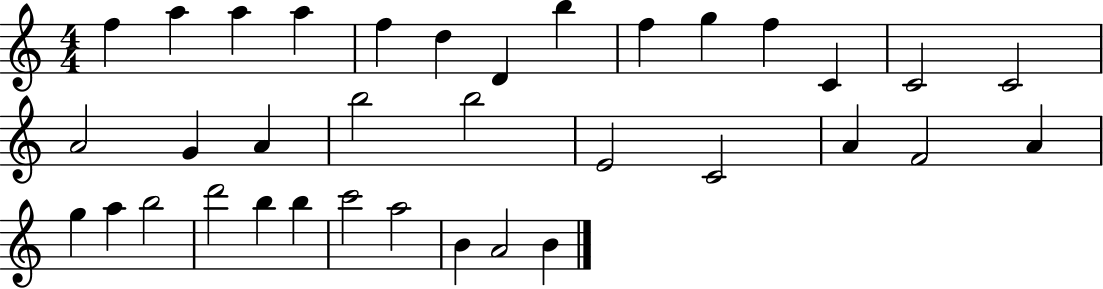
X:1
T:
M:4/4
L:1/8
K:C
f2 a2 a2 a2 | f2 d2 D2 b2 | f2 g2 f2 C2 | C4 C4 |
A4 G2 A2 | b4 b4 | E4 C4 | A2 F4 A2 |
g2 a2 b4 | d'4 b2 b2 | c'4 a4 | B2 A4 B2 |]